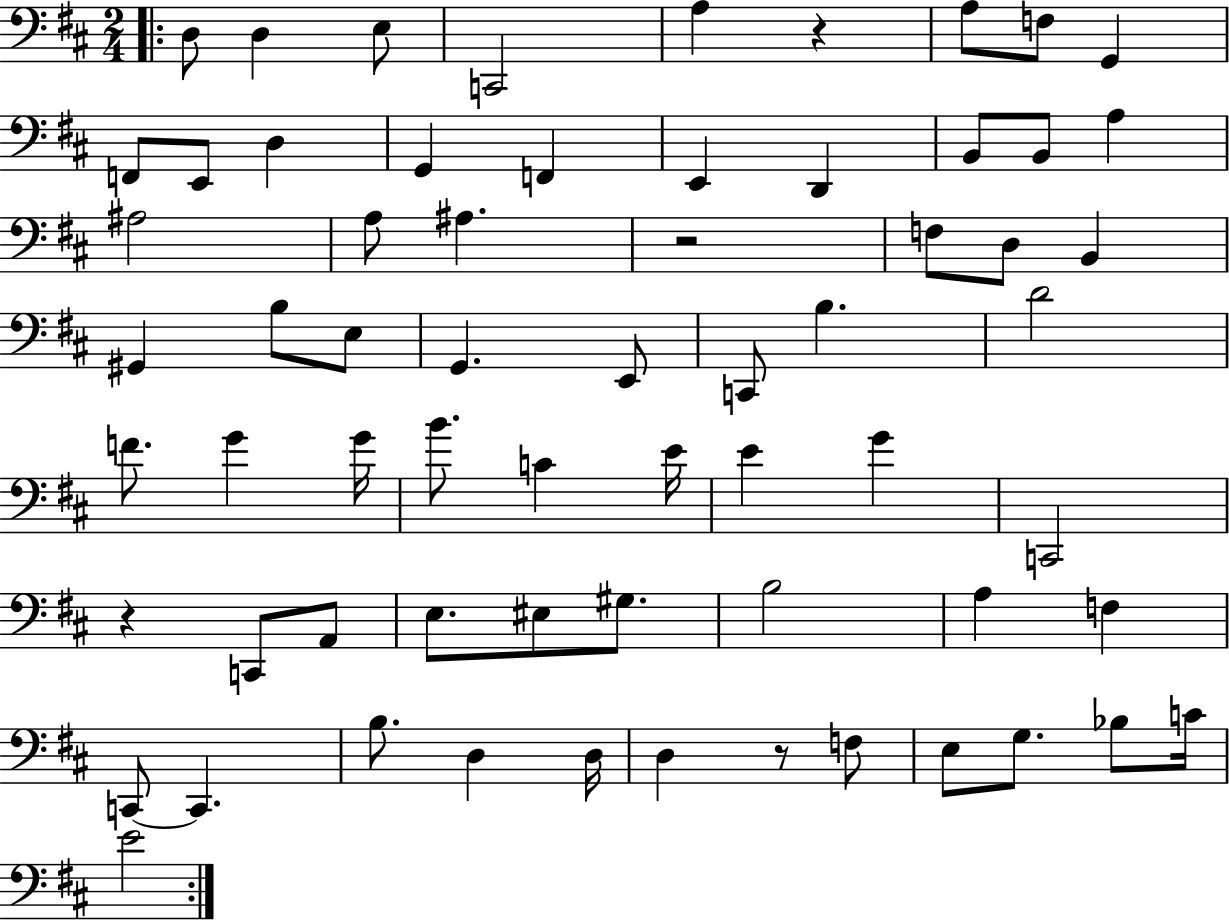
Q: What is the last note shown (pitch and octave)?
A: E4